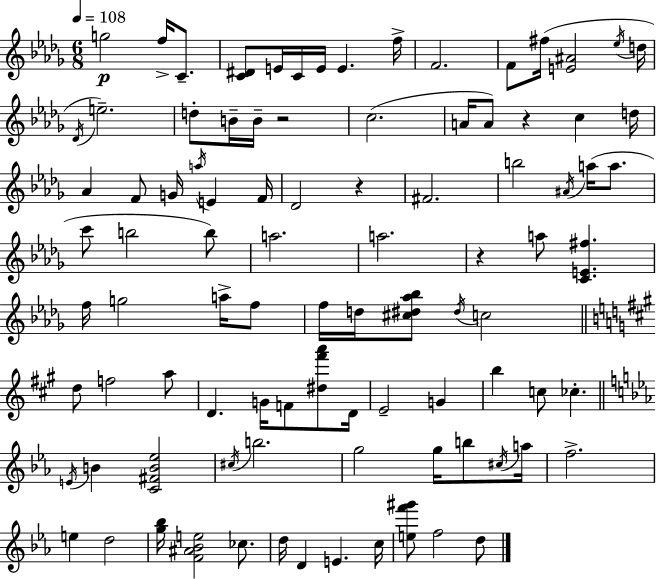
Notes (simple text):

G5/h F5/s C4/e. [C4,D#4]/e E4/s C4/s E4/s E4/q. F5/s F4/h. F4/e F#5/s [E4,A#4]/h {Eb5/s} D5/s {Db4/s} E5/h. D5/e B4/s B4/s R/h C5/h. A4/s A4/e R/q C5/q D5/s Ab4/q F4/e G4/s {A5/s} E4/q F4/s Db4/h R/q F#4/h. B5/h {A#4/s} A5/s A5/e. C6/e B5/h B5/e A5/h. A5/h. R/q A5/e [C4,E4,F#5]/q. F5/s G5/h A5/s F5/e F5/s D5/s [C#5,D#5,Ab5,Bb5]/e {D#5/s} C5/h D5/e F5/h A5/e D4/q. G4/s F4/e [D#5,F#6,A6]/e D4/s E4/h G4/q B5/q C5/e Cb5/q. {E4/s} B4/q [C4,F#4,B4,Eb5]/h {C#5/s} B5/h. G5/h G5/s B5/e {C#5/s} A5/s F5/h. E5/q D5/h [G5,Bb5]/s [F4,A#4,Bb4,E5]/h Cb5/e. D5/s D4/q E4/q. C5/s [E5,F6,G#6]/e F5/h D5/e